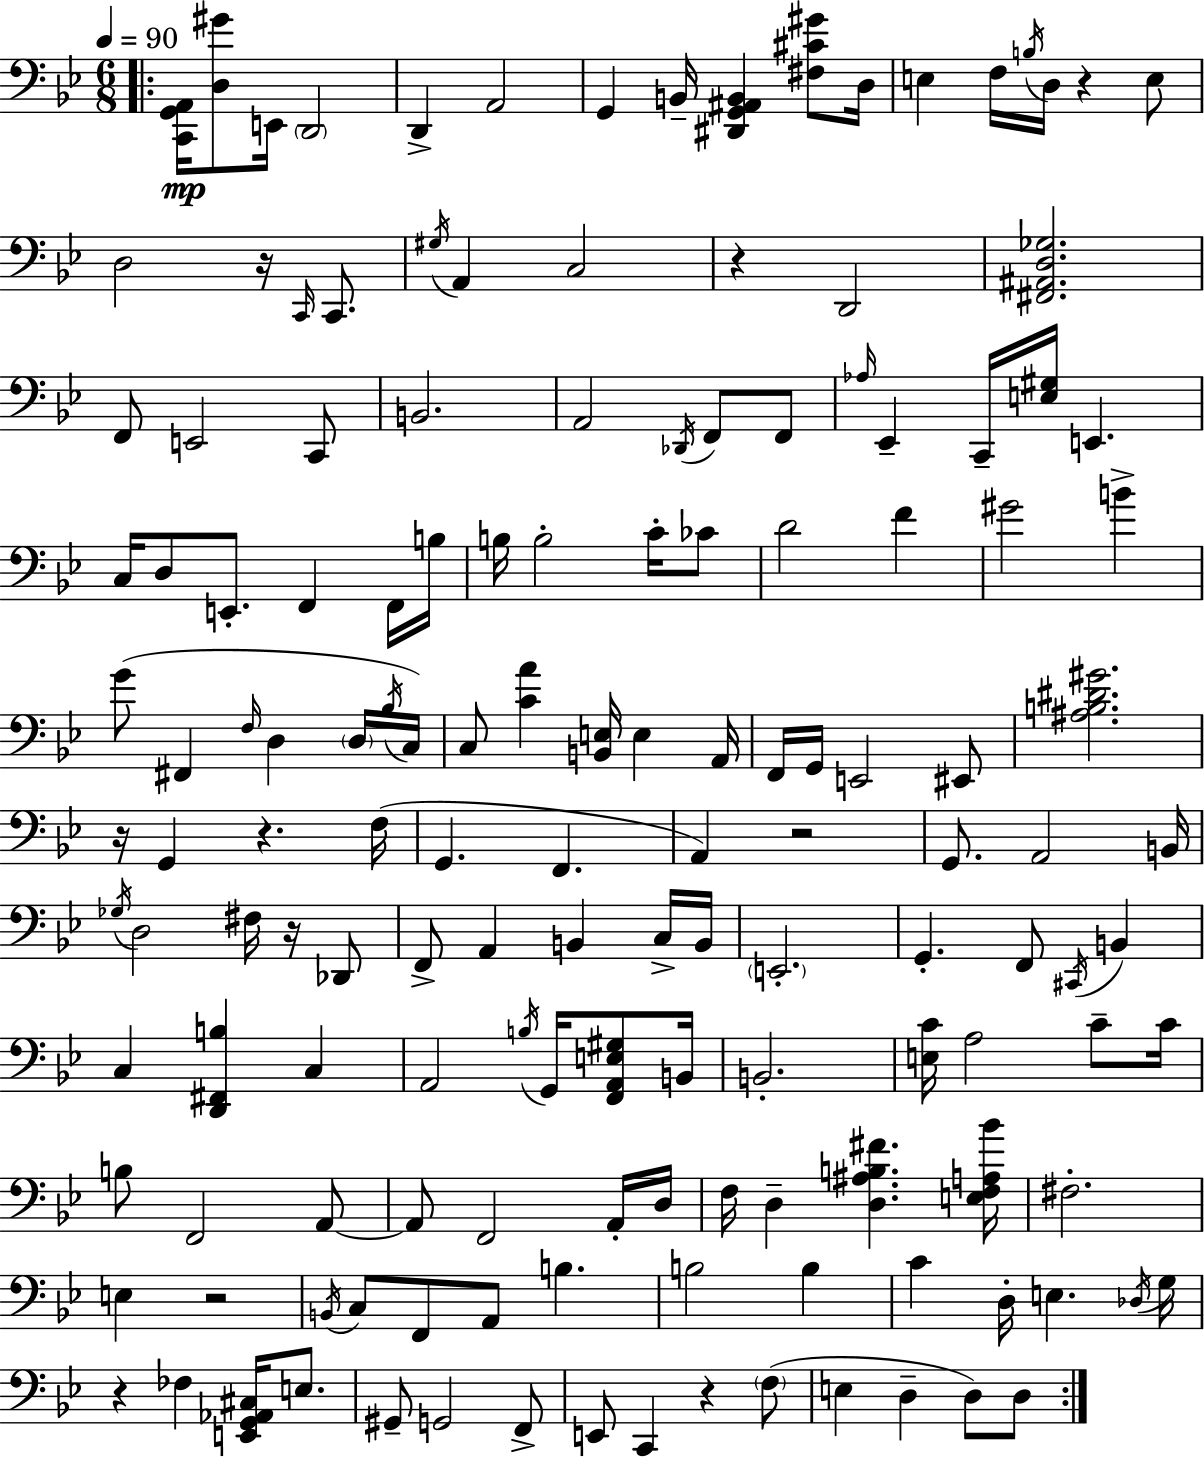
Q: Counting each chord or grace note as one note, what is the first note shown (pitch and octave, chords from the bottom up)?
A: [C2,G2,A2]